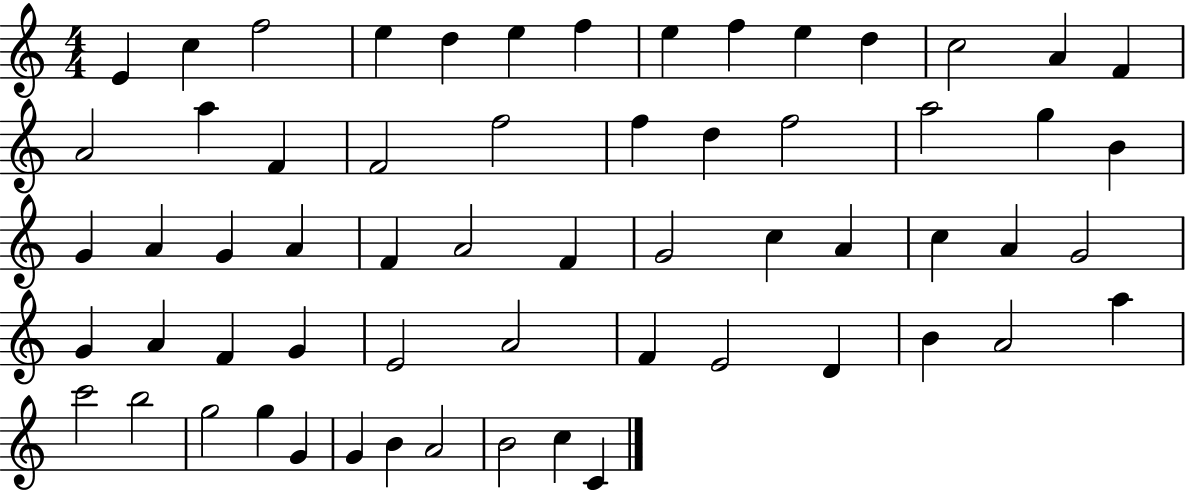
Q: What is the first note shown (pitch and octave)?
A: E4